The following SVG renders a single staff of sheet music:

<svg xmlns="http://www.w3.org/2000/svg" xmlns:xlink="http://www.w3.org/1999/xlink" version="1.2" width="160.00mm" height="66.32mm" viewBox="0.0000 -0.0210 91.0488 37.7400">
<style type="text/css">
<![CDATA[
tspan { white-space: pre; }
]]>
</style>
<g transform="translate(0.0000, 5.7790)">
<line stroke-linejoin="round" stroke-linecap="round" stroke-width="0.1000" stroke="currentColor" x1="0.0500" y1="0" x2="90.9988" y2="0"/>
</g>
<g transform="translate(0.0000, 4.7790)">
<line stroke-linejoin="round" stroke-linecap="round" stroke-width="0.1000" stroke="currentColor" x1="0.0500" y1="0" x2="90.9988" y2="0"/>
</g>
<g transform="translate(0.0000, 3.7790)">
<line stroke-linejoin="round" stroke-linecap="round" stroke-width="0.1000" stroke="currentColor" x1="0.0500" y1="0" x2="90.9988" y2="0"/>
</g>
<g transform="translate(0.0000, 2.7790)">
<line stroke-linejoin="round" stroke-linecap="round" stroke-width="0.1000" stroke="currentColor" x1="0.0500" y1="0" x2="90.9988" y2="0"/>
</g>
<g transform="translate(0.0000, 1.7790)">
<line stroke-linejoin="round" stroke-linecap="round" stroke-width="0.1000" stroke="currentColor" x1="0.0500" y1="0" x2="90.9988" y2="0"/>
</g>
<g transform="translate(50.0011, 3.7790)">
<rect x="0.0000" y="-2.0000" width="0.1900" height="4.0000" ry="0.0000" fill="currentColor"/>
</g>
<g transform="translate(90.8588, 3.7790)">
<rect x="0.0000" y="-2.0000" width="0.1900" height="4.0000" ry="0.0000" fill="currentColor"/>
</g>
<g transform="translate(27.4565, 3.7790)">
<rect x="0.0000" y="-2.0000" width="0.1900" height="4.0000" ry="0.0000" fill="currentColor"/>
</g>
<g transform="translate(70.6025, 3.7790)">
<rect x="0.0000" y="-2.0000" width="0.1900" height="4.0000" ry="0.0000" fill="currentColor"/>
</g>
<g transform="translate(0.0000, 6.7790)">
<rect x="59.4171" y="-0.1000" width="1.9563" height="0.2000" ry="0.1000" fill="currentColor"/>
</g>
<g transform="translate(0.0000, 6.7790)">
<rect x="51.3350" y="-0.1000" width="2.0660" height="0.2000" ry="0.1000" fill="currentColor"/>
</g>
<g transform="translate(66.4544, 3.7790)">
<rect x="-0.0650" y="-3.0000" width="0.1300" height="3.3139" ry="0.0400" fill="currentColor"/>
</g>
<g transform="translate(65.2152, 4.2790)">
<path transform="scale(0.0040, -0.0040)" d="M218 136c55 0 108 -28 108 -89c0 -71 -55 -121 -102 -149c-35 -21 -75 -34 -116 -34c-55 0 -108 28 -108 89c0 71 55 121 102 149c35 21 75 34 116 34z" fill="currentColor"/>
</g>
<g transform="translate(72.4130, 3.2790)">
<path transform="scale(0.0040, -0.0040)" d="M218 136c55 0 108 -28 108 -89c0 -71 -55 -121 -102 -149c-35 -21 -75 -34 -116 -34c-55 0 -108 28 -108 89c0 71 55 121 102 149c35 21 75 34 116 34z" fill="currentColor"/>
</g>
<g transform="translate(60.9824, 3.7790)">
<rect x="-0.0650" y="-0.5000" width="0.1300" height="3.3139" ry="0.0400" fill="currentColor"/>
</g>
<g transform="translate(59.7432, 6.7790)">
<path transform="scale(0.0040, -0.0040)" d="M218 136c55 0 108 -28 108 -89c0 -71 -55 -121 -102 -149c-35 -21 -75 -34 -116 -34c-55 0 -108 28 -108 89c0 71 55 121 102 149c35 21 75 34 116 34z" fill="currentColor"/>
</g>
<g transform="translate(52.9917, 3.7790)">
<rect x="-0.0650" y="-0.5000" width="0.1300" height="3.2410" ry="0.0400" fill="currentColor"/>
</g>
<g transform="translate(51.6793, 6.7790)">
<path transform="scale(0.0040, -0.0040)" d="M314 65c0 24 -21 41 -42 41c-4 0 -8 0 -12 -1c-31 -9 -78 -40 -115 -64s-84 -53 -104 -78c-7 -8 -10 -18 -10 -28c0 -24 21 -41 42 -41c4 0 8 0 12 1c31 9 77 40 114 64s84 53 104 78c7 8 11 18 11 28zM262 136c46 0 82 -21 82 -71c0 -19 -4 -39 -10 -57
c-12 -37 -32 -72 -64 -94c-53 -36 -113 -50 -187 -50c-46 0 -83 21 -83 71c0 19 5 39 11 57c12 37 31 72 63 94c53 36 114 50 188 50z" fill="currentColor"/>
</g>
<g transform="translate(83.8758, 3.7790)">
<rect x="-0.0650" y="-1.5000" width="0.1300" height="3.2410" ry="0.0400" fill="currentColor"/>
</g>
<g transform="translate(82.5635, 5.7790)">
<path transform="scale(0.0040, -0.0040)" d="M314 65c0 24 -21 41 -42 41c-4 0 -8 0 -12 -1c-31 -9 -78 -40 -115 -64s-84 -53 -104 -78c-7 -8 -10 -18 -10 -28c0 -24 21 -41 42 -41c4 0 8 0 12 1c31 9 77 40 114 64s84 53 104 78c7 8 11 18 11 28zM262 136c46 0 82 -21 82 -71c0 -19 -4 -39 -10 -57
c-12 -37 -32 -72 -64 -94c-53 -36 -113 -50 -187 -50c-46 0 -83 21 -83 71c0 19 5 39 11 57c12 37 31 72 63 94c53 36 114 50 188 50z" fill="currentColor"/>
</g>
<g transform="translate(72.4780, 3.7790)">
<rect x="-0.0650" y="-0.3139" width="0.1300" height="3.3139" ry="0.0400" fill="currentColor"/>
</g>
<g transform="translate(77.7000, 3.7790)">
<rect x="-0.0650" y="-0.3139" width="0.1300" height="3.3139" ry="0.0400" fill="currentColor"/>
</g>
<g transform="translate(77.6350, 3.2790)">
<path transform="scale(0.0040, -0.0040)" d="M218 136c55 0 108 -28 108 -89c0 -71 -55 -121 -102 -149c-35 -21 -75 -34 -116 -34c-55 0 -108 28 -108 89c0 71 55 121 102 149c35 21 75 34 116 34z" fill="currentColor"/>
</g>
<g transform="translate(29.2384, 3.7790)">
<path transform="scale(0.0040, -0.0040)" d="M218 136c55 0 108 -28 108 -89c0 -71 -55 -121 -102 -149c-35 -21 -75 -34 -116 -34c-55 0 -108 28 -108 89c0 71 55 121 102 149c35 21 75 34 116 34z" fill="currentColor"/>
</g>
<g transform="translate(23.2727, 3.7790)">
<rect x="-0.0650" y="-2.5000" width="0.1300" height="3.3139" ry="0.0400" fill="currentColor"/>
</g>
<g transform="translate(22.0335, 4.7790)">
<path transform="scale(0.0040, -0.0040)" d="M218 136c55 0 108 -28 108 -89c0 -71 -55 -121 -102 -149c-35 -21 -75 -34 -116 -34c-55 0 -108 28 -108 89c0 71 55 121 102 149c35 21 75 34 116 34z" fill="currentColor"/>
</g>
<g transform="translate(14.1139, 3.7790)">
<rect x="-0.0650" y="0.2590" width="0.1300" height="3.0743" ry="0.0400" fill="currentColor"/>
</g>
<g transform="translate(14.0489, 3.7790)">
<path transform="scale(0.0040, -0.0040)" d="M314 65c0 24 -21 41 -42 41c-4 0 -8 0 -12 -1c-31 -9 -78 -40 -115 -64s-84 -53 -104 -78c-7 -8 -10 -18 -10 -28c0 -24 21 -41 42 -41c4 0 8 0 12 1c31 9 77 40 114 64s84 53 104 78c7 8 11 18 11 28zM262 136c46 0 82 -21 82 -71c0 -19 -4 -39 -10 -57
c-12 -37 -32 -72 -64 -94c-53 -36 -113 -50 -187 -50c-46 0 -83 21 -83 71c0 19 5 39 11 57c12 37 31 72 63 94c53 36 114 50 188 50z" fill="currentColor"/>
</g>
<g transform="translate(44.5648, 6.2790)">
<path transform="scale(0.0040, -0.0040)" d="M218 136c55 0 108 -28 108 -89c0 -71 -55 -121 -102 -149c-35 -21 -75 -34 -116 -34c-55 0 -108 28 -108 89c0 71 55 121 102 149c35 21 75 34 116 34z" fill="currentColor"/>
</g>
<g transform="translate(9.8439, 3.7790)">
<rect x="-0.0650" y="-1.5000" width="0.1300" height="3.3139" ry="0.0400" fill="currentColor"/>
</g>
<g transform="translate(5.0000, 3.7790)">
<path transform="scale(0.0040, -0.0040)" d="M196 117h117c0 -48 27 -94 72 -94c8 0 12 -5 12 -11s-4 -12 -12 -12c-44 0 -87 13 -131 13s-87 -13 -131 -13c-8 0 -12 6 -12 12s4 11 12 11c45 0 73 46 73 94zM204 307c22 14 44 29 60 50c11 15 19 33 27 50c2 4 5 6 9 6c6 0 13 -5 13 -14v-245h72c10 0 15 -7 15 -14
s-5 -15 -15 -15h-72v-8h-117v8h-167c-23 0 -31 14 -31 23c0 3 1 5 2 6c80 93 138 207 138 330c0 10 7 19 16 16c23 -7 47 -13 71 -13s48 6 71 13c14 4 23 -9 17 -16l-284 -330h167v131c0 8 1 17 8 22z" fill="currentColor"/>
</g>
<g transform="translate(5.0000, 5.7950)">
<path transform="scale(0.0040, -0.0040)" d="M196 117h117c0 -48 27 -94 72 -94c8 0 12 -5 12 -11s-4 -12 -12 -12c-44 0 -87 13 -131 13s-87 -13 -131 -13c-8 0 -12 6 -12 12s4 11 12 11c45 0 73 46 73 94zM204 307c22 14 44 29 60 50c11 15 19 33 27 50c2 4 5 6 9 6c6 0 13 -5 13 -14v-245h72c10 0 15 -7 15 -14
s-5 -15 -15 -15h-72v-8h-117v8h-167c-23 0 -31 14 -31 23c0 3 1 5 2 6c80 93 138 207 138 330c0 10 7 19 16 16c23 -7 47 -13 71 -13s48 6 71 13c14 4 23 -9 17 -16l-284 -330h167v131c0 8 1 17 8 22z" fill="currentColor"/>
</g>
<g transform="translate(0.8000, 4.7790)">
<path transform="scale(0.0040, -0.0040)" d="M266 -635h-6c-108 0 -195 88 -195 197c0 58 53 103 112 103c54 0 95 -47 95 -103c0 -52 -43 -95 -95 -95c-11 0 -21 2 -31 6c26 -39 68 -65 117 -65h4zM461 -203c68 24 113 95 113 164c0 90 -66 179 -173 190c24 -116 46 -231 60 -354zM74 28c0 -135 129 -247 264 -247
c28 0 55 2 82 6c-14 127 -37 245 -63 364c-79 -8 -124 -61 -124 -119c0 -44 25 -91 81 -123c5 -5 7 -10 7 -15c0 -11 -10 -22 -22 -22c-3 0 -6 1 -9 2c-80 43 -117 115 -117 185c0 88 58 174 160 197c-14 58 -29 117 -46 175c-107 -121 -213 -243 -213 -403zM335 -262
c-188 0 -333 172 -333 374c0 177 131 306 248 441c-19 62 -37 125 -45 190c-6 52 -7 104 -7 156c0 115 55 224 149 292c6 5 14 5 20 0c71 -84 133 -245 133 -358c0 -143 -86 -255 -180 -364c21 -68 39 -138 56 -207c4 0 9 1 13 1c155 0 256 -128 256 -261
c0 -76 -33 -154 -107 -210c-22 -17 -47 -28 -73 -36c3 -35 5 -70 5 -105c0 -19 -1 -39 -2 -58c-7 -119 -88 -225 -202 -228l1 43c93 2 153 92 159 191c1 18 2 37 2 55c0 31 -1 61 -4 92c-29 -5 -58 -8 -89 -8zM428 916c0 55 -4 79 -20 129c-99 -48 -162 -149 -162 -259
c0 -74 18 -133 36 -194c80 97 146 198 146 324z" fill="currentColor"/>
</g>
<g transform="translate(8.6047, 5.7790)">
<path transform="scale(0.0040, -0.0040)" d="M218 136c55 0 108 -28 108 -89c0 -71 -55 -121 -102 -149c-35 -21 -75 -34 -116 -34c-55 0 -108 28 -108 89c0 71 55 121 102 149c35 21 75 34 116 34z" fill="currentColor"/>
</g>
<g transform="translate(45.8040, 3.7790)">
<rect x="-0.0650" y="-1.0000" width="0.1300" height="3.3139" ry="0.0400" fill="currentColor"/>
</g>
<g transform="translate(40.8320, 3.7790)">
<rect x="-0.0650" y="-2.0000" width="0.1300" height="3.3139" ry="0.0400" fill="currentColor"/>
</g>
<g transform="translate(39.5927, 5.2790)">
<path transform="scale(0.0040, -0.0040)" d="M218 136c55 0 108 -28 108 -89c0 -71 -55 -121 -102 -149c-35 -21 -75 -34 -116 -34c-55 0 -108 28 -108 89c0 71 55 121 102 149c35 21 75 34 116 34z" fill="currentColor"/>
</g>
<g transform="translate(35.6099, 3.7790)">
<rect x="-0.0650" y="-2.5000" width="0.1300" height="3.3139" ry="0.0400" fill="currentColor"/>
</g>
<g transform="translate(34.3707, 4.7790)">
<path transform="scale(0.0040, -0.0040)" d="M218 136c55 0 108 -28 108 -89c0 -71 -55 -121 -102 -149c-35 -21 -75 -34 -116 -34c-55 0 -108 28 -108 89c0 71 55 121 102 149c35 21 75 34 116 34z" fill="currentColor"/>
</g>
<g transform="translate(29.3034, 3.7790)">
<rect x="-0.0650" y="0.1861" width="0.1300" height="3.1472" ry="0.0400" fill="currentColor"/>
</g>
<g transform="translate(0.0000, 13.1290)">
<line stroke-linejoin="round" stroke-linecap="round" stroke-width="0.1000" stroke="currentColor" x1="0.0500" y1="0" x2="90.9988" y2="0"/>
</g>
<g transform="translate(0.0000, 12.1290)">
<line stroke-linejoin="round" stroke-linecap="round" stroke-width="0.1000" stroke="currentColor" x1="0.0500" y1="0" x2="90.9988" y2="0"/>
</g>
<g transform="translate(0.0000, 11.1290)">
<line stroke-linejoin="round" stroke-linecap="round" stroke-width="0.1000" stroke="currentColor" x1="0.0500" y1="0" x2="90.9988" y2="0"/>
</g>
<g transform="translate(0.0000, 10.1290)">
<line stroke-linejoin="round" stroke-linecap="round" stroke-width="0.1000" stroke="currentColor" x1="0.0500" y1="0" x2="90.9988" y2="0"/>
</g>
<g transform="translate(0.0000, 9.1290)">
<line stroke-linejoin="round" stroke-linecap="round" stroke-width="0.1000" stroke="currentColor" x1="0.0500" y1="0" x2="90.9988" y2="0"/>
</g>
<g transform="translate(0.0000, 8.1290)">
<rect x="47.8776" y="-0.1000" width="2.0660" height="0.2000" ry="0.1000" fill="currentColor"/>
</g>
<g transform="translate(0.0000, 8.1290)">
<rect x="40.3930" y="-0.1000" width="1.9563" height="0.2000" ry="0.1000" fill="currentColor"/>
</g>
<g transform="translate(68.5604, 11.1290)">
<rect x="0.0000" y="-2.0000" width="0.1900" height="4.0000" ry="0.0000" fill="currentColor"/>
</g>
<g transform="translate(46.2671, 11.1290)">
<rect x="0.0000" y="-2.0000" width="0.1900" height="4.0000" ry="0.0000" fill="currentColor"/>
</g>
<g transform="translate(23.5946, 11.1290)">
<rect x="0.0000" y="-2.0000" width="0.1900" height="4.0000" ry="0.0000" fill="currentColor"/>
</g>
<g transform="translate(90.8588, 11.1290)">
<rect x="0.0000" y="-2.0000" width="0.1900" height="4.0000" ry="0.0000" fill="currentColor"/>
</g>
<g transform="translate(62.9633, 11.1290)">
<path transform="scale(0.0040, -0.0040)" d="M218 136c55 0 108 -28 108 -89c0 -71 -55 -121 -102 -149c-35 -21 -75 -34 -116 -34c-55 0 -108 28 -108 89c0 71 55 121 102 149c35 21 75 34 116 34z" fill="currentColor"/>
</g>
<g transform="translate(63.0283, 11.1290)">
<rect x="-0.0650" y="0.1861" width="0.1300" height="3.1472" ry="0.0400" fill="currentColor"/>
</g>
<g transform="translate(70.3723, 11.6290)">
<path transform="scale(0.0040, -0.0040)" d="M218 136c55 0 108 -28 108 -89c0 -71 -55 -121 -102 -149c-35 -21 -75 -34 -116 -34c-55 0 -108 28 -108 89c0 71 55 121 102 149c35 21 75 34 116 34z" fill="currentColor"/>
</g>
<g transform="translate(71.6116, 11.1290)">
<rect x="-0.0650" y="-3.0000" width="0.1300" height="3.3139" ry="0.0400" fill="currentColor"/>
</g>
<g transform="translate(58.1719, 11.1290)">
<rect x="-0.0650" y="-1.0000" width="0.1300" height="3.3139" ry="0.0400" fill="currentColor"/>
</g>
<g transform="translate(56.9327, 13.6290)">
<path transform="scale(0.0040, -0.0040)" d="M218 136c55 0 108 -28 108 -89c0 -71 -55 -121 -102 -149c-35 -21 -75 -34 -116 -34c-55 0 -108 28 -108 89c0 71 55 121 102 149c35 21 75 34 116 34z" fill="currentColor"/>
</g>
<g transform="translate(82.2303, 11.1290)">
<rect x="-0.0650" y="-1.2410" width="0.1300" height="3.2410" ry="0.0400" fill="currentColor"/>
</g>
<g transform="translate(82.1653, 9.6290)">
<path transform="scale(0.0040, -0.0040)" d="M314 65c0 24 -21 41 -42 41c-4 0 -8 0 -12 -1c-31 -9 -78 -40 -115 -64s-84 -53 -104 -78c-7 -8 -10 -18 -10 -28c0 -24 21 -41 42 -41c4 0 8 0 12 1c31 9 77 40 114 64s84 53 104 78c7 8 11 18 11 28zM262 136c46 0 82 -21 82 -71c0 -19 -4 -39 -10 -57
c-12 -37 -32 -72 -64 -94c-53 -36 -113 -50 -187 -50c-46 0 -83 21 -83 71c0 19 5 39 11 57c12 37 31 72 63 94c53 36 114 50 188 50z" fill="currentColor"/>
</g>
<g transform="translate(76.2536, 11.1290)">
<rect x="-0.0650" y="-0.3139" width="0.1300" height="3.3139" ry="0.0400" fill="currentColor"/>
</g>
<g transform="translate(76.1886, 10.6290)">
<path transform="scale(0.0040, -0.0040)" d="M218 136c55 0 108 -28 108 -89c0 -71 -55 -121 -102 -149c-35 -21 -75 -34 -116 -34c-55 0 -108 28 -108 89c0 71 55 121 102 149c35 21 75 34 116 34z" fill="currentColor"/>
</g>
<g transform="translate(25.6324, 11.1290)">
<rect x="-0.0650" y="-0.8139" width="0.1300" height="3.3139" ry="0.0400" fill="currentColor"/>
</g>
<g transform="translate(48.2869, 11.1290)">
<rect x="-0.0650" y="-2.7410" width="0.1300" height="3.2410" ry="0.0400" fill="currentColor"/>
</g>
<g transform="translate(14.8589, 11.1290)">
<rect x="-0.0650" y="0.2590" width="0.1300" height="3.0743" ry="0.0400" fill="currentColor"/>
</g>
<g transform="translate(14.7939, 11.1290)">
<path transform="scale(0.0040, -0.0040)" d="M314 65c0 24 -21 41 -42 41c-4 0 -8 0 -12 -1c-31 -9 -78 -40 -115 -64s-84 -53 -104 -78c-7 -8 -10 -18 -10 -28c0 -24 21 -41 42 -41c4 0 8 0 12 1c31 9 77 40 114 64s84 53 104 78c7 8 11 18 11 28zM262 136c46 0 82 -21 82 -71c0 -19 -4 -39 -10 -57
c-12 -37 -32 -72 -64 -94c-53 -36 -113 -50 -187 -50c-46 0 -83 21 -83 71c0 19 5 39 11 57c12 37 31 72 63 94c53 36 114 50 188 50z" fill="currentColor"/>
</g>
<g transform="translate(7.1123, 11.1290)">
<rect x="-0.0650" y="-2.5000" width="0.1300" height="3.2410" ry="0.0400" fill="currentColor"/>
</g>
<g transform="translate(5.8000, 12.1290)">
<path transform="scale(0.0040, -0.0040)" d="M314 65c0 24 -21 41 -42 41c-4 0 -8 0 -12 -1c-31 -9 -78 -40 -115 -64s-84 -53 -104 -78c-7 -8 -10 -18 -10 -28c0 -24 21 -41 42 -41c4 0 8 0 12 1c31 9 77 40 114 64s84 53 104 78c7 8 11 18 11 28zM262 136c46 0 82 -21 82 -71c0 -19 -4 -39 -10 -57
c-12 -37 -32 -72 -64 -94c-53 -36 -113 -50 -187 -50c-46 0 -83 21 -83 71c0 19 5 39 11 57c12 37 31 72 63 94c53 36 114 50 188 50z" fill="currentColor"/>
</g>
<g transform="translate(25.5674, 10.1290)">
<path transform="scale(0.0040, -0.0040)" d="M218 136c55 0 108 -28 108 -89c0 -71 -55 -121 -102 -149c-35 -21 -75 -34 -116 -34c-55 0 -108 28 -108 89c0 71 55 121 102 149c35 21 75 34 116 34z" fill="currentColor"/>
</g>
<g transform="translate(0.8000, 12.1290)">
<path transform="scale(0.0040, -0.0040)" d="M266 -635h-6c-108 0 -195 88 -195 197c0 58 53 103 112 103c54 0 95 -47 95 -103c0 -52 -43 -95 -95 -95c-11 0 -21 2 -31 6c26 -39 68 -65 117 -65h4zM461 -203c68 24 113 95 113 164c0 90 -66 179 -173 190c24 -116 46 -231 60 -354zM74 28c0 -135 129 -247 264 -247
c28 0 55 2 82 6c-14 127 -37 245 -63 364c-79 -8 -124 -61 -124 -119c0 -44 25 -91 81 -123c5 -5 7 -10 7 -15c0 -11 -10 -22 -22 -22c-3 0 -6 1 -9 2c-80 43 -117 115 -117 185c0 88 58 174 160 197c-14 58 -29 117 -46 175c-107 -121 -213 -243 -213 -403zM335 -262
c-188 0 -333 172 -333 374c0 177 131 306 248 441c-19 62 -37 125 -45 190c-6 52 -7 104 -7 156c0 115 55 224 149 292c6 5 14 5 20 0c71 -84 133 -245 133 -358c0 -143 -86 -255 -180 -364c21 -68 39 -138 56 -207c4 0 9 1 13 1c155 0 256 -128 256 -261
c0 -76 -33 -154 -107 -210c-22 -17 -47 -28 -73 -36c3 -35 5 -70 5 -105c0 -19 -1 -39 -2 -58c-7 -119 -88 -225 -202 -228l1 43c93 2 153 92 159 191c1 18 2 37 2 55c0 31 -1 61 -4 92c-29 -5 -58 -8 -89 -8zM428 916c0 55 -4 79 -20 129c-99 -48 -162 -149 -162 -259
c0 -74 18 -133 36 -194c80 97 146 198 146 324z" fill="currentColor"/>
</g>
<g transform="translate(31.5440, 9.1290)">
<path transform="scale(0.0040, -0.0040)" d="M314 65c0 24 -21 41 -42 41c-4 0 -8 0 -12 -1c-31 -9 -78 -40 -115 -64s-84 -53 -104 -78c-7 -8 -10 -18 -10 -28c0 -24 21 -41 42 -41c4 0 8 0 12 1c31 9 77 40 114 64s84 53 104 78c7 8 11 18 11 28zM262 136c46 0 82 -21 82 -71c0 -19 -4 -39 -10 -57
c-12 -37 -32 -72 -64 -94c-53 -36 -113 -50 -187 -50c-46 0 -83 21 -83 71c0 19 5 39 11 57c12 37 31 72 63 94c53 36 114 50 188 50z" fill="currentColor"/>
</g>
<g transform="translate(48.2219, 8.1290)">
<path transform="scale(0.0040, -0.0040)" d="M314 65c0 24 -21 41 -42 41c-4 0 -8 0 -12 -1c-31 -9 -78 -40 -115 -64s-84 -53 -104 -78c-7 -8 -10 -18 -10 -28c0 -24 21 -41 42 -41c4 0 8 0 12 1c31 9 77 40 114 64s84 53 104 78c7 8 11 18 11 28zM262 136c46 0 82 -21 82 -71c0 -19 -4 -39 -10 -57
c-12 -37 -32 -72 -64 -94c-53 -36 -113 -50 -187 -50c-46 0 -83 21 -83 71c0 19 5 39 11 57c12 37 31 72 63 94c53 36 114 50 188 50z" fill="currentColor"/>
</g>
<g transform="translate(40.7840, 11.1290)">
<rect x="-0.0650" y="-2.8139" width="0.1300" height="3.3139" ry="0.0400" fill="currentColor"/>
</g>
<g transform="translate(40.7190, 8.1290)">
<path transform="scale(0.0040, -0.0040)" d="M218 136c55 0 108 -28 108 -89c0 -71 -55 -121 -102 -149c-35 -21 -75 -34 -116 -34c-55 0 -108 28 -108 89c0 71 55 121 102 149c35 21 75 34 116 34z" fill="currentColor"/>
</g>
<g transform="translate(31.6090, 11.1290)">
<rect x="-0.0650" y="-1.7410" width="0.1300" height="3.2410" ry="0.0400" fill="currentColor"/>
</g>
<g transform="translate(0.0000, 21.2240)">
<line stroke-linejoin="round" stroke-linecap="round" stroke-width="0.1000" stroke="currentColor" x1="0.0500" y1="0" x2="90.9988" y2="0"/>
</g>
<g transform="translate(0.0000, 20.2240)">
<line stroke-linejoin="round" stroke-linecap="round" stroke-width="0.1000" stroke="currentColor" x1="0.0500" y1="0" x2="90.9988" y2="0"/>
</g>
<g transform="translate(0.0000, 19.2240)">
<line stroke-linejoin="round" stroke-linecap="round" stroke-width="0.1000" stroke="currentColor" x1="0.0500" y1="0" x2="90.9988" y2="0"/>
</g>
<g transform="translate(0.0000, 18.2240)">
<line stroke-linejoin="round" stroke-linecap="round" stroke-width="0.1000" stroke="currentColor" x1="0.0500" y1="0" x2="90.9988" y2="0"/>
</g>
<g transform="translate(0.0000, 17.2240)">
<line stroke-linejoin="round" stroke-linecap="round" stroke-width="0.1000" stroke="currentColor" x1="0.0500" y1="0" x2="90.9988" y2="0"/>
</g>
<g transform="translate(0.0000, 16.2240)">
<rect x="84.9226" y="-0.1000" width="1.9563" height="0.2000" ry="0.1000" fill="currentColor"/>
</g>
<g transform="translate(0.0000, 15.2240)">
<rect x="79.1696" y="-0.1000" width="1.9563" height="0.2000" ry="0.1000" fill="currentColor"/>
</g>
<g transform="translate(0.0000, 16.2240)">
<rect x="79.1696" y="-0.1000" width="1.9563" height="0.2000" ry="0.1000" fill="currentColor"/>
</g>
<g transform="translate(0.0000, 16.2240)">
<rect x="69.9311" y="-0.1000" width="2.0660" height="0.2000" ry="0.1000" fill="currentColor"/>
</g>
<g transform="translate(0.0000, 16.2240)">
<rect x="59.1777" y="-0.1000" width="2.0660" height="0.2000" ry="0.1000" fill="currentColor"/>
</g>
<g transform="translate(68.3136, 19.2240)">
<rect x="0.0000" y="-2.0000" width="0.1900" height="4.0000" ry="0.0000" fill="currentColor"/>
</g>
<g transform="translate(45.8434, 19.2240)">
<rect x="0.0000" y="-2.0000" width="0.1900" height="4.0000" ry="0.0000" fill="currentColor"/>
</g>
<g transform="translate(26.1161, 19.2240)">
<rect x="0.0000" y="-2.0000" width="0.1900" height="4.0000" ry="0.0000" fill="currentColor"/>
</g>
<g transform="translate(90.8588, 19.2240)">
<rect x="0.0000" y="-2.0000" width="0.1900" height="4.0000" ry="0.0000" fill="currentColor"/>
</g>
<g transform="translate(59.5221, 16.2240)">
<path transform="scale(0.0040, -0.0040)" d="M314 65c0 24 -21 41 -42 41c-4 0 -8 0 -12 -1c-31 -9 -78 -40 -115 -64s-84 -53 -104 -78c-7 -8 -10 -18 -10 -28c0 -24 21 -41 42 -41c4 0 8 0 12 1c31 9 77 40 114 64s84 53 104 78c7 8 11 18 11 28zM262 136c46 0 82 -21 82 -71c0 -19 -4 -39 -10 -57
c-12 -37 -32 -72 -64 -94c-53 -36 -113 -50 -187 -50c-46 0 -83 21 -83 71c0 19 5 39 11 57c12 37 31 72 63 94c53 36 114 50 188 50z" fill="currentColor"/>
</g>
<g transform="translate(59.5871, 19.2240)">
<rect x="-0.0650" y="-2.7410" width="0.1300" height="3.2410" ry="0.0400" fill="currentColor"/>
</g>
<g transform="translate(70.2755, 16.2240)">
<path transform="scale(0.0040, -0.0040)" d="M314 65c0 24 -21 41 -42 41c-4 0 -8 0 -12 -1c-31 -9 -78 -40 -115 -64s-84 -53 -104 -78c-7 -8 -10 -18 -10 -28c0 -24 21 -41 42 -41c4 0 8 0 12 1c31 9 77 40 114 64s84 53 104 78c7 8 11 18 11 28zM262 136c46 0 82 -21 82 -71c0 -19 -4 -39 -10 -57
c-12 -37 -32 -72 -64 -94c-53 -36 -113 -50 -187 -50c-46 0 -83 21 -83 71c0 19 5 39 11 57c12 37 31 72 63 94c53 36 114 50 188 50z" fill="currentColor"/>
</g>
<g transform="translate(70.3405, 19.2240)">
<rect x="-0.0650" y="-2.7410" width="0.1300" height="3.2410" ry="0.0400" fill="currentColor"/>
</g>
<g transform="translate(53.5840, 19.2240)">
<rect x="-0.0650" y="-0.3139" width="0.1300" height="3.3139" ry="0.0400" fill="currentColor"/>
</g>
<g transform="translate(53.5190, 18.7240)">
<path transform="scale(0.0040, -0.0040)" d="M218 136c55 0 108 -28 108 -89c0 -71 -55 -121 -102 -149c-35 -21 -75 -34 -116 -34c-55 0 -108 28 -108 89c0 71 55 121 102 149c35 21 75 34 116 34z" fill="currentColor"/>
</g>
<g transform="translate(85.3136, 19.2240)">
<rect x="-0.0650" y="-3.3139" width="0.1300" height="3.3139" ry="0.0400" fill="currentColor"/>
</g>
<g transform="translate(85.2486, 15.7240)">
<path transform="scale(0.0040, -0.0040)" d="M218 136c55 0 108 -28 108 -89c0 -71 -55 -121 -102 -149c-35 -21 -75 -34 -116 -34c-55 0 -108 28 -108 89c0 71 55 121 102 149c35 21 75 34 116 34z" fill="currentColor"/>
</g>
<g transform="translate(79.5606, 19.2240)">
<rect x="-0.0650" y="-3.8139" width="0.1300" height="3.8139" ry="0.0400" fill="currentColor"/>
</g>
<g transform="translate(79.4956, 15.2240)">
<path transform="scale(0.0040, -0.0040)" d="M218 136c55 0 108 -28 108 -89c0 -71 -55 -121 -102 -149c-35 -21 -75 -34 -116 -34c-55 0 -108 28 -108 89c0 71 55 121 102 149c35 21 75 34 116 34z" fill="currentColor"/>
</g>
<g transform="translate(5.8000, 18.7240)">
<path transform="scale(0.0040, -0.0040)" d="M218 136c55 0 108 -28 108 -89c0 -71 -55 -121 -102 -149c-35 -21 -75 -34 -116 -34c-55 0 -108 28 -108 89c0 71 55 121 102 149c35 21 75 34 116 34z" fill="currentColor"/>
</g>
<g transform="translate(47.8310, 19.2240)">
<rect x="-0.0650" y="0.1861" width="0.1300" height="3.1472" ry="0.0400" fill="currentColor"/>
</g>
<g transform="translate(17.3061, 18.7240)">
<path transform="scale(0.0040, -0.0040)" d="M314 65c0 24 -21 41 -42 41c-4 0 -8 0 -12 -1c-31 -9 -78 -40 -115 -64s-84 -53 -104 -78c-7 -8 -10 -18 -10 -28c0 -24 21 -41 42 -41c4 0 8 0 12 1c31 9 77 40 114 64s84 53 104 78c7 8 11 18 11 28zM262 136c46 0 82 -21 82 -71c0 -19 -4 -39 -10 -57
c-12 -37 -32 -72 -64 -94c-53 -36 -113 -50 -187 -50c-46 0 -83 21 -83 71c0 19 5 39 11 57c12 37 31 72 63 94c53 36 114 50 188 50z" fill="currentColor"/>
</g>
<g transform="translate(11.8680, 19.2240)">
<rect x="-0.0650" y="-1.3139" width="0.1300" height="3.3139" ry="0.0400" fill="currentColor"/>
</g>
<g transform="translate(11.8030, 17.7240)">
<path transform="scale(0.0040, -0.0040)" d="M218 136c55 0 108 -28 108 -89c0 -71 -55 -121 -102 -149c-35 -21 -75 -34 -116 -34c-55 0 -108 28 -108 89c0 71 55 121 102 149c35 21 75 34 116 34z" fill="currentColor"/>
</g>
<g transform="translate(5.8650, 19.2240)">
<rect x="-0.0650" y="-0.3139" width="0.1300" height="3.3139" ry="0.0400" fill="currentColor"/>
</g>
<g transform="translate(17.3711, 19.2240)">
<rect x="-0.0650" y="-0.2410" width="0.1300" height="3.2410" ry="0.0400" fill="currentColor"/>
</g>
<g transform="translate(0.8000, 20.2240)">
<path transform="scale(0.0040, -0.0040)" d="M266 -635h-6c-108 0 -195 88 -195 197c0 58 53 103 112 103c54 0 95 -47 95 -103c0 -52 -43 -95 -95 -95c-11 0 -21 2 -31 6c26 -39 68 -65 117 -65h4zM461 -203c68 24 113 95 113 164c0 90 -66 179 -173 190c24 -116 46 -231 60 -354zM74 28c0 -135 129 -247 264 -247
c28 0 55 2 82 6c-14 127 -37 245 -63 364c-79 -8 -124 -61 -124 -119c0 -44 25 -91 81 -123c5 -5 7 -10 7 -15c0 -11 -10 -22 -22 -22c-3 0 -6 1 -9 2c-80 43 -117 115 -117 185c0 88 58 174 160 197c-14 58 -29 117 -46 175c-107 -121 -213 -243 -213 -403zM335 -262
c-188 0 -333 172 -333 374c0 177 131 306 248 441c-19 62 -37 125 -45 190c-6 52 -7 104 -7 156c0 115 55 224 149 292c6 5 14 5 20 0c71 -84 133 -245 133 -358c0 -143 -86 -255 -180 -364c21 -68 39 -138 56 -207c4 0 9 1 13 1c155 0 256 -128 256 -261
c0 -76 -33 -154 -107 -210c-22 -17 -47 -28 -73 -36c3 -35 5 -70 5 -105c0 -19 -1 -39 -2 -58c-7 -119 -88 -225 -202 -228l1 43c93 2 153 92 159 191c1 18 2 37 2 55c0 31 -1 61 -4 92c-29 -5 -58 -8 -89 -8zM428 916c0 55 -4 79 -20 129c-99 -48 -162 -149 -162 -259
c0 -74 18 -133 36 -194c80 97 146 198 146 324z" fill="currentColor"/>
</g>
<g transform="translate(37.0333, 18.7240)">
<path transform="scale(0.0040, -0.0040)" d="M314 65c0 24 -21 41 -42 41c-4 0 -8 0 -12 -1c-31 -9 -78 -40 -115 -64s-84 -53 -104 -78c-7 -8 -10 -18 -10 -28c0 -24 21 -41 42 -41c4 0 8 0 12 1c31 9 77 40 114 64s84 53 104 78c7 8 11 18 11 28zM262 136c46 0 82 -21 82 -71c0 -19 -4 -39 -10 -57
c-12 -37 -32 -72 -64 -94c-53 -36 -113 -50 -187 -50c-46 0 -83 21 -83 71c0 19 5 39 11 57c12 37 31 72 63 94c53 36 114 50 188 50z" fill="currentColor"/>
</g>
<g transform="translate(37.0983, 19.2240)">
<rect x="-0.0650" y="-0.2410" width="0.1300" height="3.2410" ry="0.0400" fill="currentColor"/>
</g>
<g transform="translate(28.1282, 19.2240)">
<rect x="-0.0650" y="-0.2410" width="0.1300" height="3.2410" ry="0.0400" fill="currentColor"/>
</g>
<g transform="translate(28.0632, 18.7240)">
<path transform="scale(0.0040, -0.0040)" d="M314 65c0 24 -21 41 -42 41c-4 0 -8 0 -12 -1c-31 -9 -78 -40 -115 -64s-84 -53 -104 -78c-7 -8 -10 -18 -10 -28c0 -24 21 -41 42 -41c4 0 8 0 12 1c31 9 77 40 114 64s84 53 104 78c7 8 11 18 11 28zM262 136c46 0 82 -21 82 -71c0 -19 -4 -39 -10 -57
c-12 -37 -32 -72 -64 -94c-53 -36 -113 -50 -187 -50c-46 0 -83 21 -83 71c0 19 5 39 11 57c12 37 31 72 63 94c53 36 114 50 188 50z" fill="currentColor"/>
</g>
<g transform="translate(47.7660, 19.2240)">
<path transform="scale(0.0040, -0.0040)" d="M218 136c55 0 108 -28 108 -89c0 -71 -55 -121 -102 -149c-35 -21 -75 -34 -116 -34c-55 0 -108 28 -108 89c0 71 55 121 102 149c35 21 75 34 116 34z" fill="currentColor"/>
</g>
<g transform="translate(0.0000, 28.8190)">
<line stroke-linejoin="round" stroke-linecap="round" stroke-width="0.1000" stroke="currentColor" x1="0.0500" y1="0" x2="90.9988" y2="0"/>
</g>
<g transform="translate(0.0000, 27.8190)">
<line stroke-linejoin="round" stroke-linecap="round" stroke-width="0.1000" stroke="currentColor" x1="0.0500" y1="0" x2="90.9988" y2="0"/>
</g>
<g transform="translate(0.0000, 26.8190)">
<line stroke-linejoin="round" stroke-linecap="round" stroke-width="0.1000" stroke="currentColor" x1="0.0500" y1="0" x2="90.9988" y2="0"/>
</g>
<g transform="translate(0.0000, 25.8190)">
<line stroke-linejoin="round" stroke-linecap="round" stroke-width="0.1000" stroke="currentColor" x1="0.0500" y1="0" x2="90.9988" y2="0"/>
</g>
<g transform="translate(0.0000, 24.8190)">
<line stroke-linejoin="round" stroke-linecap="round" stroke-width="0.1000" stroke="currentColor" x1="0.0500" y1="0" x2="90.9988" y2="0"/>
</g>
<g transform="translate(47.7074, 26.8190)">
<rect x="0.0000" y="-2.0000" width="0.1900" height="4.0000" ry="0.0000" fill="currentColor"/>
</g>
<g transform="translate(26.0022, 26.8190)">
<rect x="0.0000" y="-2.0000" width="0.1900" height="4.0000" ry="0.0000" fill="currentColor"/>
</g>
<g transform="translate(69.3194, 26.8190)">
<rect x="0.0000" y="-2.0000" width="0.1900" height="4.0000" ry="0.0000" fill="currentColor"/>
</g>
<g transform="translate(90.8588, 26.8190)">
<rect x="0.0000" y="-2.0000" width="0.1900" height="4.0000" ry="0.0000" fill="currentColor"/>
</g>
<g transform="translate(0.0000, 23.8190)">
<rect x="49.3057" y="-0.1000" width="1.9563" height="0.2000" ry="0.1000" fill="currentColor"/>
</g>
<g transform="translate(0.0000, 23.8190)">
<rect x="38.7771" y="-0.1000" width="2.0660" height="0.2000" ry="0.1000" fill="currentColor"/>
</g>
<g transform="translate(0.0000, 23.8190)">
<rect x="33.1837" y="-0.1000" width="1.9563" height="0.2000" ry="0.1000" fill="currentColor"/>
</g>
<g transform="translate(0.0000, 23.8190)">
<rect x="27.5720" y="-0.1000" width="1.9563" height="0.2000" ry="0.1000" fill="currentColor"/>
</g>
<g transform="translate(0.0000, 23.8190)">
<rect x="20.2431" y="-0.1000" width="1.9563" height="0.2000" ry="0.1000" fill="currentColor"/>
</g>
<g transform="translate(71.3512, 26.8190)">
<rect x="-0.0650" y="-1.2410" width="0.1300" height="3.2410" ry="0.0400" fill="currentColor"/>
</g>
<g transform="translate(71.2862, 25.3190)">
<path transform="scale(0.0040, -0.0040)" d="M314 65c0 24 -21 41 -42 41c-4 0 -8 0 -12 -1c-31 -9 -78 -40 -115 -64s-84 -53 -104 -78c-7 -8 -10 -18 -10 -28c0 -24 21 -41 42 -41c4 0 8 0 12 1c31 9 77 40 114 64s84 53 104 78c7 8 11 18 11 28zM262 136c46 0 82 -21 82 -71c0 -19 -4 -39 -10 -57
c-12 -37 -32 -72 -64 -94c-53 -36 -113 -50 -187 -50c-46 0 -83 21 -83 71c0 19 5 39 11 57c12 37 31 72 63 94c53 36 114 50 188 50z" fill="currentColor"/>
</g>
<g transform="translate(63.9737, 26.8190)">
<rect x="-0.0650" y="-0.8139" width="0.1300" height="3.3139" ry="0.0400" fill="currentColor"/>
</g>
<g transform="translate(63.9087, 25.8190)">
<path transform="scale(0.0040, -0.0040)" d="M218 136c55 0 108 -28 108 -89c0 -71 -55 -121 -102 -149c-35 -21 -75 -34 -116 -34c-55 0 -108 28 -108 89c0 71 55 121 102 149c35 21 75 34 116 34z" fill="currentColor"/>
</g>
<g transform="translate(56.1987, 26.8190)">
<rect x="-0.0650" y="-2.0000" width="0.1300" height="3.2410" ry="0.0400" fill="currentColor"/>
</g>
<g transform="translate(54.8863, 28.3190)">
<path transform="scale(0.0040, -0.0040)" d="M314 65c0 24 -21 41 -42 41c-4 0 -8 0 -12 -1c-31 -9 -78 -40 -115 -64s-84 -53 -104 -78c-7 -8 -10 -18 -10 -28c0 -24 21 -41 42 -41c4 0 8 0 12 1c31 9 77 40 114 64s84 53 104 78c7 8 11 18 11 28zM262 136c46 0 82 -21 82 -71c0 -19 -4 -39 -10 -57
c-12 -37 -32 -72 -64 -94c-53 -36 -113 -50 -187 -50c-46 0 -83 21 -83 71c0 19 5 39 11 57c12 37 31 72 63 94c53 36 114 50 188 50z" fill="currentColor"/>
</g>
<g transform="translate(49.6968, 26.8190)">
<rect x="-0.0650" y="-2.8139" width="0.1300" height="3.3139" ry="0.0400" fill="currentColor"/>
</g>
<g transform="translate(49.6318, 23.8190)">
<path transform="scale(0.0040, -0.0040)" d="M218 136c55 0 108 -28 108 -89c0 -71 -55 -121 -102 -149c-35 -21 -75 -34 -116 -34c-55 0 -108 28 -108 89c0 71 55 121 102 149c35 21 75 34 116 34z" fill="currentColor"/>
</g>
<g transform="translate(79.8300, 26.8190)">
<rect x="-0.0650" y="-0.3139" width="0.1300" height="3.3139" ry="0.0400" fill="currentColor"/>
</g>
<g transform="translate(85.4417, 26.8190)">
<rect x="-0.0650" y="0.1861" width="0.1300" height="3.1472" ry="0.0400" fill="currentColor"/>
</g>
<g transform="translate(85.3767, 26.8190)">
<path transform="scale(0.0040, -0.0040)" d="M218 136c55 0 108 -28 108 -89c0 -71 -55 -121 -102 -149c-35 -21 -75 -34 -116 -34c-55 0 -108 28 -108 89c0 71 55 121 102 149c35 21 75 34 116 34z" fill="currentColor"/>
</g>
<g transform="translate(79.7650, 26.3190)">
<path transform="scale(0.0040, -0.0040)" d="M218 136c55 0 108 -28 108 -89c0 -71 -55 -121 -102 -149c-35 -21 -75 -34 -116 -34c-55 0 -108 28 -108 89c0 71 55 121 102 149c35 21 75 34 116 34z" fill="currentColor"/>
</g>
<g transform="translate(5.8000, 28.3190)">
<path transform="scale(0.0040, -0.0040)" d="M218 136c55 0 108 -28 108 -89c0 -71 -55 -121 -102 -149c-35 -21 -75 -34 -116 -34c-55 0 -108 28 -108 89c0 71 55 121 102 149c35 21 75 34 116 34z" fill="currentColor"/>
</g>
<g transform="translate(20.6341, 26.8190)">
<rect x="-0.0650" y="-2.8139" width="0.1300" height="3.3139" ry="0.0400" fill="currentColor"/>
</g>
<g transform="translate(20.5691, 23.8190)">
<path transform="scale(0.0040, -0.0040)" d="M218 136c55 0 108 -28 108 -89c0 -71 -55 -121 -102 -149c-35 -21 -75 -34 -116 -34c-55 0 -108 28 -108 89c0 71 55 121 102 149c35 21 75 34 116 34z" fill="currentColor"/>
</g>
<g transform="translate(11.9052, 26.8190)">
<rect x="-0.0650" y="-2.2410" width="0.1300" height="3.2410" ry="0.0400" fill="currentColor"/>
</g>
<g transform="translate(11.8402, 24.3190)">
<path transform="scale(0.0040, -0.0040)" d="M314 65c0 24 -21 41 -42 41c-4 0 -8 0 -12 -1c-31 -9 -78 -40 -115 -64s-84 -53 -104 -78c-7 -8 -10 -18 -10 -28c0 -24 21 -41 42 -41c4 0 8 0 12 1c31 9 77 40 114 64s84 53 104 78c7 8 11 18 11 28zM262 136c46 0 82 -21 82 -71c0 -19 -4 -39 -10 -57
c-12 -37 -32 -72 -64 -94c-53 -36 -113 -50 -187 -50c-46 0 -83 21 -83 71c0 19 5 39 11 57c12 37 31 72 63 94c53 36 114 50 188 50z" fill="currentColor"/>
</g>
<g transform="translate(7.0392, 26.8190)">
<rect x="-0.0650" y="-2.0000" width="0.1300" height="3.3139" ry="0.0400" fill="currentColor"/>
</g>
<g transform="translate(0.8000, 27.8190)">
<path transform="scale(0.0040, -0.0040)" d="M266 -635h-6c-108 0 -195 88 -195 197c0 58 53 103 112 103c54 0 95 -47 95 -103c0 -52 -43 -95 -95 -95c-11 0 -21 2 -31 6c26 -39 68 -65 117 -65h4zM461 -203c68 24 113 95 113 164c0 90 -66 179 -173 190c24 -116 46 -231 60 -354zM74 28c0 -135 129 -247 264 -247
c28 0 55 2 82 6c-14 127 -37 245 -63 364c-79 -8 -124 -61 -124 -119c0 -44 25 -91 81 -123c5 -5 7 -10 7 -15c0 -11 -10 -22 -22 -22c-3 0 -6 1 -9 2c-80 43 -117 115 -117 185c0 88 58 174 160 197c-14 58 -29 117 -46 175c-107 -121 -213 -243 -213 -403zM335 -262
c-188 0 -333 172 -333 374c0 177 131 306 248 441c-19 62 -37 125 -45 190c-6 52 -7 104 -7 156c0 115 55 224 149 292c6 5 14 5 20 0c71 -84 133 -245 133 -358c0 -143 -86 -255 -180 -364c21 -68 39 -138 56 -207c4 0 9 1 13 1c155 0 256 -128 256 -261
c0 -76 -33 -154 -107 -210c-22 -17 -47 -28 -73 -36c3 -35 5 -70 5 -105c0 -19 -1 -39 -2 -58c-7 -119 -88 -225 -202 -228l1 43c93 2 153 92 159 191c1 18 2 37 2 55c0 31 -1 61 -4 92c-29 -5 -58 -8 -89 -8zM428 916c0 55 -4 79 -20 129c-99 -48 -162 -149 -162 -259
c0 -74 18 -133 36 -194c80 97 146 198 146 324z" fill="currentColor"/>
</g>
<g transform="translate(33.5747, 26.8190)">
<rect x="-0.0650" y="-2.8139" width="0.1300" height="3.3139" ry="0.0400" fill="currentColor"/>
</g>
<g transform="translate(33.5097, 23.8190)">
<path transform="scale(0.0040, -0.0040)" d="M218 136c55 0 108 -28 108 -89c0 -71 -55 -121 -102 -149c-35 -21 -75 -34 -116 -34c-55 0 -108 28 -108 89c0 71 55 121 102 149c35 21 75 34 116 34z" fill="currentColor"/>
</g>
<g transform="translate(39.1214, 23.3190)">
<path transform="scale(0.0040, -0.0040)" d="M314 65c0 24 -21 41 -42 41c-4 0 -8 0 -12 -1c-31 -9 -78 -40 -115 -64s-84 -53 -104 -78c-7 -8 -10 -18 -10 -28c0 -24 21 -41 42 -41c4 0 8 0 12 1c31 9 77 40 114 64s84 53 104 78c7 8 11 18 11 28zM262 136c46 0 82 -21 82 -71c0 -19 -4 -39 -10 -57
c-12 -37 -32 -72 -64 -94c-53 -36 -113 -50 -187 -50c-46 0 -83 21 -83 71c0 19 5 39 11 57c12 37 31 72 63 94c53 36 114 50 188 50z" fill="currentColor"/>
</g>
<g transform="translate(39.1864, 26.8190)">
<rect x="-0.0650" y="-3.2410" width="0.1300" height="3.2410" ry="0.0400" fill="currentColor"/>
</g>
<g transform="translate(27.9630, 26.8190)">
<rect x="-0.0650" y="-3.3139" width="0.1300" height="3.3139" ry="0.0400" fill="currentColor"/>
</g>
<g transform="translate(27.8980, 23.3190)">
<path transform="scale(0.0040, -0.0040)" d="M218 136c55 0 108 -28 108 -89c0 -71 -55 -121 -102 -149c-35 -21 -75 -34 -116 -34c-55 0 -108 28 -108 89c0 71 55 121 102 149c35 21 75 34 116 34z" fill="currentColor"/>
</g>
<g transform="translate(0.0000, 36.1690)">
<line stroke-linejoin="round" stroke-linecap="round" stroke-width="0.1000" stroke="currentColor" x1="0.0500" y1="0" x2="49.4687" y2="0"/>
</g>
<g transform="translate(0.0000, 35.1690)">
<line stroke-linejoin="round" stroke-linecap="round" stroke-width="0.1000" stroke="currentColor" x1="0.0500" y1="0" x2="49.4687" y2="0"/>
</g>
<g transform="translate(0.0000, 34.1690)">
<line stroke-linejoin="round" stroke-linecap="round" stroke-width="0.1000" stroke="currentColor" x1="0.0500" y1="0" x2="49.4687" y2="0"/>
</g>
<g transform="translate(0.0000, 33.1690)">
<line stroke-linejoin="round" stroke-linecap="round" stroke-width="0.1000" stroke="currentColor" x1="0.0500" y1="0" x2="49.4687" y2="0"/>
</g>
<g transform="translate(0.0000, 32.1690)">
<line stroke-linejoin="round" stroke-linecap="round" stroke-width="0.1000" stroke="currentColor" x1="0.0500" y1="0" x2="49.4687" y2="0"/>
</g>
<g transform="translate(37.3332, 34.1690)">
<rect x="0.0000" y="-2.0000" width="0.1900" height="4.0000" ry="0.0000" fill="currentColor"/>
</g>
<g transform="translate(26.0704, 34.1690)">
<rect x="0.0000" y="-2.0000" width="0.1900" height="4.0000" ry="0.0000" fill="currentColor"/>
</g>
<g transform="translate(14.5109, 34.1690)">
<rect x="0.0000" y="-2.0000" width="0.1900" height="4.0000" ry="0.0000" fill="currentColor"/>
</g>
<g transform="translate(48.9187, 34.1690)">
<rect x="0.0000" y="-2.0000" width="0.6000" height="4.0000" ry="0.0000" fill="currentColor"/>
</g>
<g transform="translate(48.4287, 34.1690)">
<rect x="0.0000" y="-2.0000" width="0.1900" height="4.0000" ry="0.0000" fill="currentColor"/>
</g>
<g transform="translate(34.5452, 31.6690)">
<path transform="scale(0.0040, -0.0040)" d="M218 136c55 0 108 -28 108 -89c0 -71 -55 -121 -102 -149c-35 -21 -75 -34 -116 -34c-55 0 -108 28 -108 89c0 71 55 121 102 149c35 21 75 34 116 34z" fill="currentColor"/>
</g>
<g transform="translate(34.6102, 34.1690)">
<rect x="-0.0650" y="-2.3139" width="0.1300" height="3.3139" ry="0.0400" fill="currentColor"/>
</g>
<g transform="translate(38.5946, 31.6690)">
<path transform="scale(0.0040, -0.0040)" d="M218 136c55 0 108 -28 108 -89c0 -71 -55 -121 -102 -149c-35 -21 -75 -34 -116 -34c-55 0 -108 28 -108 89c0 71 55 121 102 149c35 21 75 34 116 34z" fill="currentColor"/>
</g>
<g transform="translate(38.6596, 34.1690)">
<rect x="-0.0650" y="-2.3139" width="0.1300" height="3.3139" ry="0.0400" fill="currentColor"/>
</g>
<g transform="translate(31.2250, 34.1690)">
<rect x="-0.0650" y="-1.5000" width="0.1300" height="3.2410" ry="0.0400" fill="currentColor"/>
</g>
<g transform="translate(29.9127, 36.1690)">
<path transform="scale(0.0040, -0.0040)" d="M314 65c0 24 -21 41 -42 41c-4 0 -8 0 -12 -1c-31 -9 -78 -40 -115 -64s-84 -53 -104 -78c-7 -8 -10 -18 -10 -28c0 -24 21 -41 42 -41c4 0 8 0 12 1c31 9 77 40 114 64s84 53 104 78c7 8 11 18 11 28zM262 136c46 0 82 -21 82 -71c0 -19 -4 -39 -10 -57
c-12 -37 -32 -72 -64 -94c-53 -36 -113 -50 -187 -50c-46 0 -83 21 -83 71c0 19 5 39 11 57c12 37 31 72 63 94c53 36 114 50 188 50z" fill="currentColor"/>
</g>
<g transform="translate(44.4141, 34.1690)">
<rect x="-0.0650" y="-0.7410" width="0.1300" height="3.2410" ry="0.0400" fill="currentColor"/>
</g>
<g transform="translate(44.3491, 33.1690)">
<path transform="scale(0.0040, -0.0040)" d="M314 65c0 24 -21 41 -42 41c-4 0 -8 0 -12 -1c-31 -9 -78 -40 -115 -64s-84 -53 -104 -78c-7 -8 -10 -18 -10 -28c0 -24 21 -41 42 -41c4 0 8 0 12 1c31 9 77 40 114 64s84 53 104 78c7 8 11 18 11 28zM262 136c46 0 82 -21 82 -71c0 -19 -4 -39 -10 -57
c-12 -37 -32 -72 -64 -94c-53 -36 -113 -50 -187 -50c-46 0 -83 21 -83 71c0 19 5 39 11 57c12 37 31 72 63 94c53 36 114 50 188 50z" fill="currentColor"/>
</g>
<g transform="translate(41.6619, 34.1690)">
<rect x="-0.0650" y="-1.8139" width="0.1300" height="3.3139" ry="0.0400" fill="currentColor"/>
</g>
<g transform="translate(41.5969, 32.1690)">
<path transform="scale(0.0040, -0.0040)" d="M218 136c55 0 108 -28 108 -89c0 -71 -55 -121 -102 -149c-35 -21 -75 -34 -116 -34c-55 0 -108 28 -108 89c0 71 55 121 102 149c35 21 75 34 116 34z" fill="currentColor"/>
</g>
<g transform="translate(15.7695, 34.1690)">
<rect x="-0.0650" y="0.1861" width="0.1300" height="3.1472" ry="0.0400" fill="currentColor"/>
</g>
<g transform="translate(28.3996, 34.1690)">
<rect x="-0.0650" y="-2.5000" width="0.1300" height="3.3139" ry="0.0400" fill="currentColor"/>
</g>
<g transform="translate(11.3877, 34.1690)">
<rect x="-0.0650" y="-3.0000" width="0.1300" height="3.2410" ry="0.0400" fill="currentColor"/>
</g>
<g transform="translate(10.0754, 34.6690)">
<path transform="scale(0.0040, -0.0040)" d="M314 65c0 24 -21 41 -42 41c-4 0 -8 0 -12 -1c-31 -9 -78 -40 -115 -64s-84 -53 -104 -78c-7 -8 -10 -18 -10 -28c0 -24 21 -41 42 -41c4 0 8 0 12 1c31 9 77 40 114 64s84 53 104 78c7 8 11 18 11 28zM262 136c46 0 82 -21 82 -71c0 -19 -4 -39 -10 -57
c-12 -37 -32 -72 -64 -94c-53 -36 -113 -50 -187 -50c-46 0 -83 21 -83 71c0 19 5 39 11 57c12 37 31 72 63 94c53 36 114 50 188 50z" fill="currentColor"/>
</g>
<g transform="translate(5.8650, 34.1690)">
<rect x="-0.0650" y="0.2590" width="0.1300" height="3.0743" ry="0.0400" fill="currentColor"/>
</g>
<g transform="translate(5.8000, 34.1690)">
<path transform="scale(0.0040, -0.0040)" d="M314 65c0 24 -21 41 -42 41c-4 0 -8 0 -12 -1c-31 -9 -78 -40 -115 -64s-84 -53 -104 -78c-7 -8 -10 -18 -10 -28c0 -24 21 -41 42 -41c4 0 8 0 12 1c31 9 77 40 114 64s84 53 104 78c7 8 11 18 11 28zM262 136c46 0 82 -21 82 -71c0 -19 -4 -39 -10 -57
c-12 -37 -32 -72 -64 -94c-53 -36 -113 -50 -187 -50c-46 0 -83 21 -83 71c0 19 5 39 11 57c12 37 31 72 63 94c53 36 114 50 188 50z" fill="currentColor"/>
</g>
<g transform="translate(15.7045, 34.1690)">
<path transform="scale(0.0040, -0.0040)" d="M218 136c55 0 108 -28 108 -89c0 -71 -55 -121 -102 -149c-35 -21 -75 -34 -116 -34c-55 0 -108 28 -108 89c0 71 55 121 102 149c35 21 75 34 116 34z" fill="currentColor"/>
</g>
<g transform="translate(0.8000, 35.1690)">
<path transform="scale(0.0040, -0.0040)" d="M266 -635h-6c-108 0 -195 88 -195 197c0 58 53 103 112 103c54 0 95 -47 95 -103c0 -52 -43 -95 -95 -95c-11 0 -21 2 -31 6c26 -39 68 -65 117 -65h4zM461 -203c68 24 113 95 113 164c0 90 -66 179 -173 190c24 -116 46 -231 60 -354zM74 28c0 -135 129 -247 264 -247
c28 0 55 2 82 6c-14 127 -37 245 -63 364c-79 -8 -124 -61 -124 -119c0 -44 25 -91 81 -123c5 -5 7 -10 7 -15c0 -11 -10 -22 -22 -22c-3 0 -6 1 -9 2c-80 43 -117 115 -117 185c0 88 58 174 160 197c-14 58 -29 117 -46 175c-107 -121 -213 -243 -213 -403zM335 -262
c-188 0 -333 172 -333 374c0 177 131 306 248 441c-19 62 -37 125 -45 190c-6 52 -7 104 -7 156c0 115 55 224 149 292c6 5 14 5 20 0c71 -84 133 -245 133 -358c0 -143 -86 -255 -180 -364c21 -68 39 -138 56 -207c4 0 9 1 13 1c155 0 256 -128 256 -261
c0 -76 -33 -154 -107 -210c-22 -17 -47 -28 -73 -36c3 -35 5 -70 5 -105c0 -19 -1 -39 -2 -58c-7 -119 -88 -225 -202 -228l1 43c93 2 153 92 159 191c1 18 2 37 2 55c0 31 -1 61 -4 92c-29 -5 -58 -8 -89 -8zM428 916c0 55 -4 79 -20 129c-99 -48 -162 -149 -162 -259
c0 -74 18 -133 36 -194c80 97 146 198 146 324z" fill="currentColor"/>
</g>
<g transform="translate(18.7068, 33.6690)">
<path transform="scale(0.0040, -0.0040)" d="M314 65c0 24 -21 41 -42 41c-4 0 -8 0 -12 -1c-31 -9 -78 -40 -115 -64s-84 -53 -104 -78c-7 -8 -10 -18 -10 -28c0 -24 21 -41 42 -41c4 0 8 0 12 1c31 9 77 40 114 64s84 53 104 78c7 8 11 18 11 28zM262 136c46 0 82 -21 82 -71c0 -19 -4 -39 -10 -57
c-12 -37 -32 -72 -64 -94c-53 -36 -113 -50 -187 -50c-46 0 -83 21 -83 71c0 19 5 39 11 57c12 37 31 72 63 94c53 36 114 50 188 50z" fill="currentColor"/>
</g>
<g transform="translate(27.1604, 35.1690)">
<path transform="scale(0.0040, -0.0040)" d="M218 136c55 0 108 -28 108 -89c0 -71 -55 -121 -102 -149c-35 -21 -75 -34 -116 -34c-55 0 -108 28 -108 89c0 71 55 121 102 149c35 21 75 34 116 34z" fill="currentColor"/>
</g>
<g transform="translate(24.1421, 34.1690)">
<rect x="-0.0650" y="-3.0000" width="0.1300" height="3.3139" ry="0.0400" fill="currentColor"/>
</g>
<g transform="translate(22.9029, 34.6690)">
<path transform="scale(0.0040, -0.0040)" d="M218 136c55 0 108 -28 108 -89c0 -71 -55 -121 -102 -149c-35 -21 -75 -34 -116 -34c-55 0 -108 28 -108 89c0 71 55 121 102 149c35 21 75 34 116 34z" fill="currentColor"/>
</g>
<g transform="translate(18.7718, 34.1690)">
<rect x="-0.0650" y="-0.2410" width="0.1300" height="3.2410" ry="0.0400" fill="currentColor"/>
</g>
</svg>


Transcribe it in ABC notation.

X:1
T:
M:4/4
L:1/8
K:C
E2 B4 G2 | B2 G2 F2 D2 | C4 C2 A2 | c2 c2 E4 |
G4 B4 | d2 f4 a2 | a4 D2 B2 | A2 c2 e4 |
c2 e2 c4 | c4 c4 | B2 c2 a4 | a4 c'2 b2 |
F2 g4 a2 | b2 a2 b4 | a2 F4 d2 | e4 c2 B2 |
B4 A4 | B2 c4 A2 | G2 E4 g2 | g2 f2 d4 |]